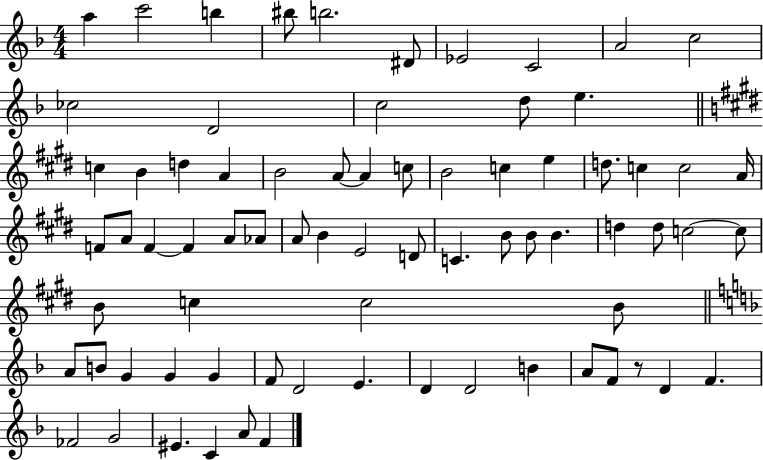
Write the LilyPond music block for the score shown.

{
  \clef treble
  \numericTimeSignature
  \time 4/4
  \key f \major
  a''4 c'''2 b''4 | bis''8 b''2. dis'8 | ees'2 c'2 | a'2 c''2 | \break ces''2 d'2 | c''2 d''8 e''4. | \bar "||" \break \key e \major c''4 b'4 d''4 a'4 | b'2 a'8~ a'4 c''8 | b'2 c''4 e''4 | d''8. c''4 c''2 a'16 | \break f'8 a'8 f'4~ f'4 a'8 aes'8 | a'8 b'4 e'2 d'8 | c'4. b'8 b'8 b'4. | d''4 d''8 c''2~ c''8 | \break b'8 c''4 c''2 b'8 | \bar "||" \break \key f \major a'8 b'8 g'4 g'4 g'4 | f'8 d'2 e'4. | d'4 d'2 b'4 | a'8 f'8 r8 d'4 f'4. | \break fes'2 g'2 | eis'4. c'4 a'8 f'4 | \bar "|."
}